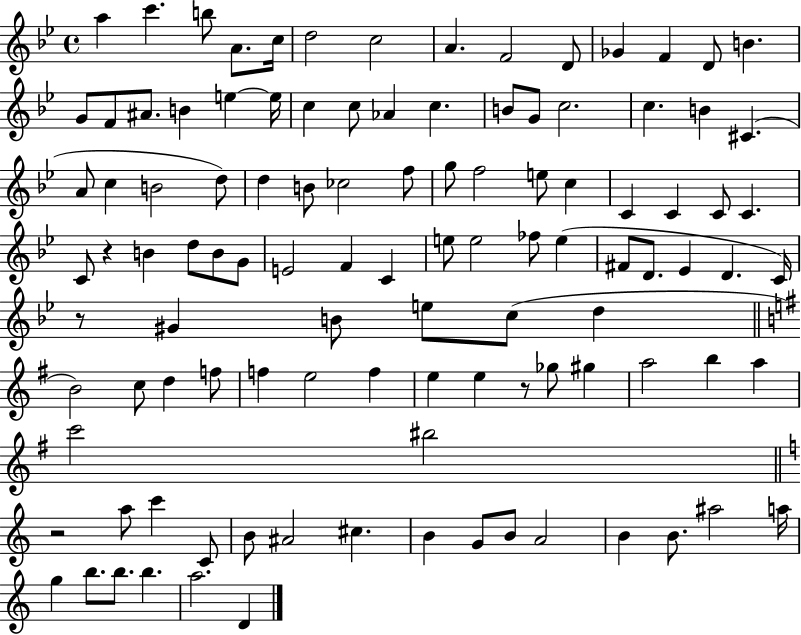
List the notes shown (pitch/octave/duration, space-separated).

A5/q C6/q. B5/e A4/e. C5/s D5/h C5/h A4/q. F4/h D4/e Gb4/q F4/q D4/e B4/q. G4/e F4/e A#4/e. B4/q E5/q E5/s C5/q C5/e Ab4/q C5/q. B4/e G4/e C5/h. C5/q. B4/q C#4/q. A4/e C5/q B4/h D5/e D5/q B4/e Cb5/h F5/e G5/e F5/h E5/e C5/q C4/q C4/q C4/e C4/q. C4/e R/q B4/q D5/e B4/e G4/e E4/h F4/q C4/q E5/e E5/h Fb5/e E5/q F#4/e D4/e. Eb4/q D4/q. C4/s R/e G#4/q B4/e E5/e C5/e D5/q B4/h C5/e D5/q F5/e F5/q E5/h F5/q E5/q E5/q R/e Gb5/e G#5/q A5/h B5/q A5/q C6/h B#5/h R/h A5/e C6/q C4/e B4/e A#4/h C#5/q. B4/q G4/e B4/e A4/h B4/q B4/e. A#5/h A5/s G5/q B5/e. B5/e. B5/q. A5/h. D4/q